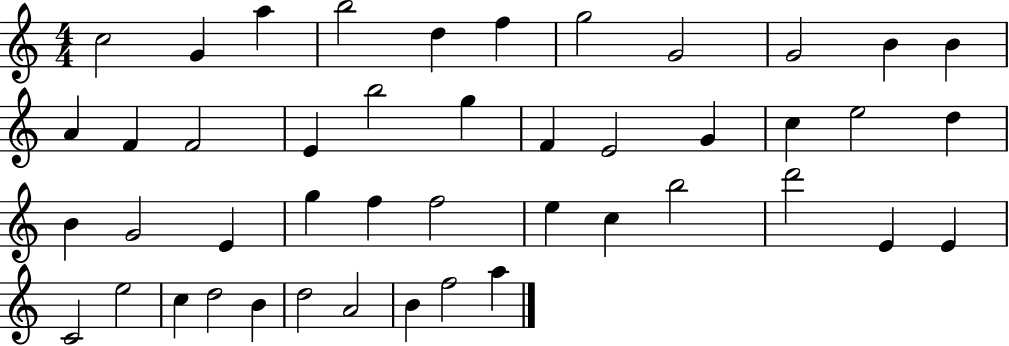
C5/h G4/q A5/q B5/h D5/q F5/q G5/h G4/h G4/h B4/q B4/q A4/q F4/q F4/h E4/q B5/h G5/q F4/q E4/h G4/q C5/q E5/h D5/q B4/q G4/h E4/q G5/q F5/q F5/h E5/q C5/q B5/h D6/h E4/q E4/q C4/h E5/h C5/q D5/h B4/q D5/h A4/h B4/q F5/h A5/q